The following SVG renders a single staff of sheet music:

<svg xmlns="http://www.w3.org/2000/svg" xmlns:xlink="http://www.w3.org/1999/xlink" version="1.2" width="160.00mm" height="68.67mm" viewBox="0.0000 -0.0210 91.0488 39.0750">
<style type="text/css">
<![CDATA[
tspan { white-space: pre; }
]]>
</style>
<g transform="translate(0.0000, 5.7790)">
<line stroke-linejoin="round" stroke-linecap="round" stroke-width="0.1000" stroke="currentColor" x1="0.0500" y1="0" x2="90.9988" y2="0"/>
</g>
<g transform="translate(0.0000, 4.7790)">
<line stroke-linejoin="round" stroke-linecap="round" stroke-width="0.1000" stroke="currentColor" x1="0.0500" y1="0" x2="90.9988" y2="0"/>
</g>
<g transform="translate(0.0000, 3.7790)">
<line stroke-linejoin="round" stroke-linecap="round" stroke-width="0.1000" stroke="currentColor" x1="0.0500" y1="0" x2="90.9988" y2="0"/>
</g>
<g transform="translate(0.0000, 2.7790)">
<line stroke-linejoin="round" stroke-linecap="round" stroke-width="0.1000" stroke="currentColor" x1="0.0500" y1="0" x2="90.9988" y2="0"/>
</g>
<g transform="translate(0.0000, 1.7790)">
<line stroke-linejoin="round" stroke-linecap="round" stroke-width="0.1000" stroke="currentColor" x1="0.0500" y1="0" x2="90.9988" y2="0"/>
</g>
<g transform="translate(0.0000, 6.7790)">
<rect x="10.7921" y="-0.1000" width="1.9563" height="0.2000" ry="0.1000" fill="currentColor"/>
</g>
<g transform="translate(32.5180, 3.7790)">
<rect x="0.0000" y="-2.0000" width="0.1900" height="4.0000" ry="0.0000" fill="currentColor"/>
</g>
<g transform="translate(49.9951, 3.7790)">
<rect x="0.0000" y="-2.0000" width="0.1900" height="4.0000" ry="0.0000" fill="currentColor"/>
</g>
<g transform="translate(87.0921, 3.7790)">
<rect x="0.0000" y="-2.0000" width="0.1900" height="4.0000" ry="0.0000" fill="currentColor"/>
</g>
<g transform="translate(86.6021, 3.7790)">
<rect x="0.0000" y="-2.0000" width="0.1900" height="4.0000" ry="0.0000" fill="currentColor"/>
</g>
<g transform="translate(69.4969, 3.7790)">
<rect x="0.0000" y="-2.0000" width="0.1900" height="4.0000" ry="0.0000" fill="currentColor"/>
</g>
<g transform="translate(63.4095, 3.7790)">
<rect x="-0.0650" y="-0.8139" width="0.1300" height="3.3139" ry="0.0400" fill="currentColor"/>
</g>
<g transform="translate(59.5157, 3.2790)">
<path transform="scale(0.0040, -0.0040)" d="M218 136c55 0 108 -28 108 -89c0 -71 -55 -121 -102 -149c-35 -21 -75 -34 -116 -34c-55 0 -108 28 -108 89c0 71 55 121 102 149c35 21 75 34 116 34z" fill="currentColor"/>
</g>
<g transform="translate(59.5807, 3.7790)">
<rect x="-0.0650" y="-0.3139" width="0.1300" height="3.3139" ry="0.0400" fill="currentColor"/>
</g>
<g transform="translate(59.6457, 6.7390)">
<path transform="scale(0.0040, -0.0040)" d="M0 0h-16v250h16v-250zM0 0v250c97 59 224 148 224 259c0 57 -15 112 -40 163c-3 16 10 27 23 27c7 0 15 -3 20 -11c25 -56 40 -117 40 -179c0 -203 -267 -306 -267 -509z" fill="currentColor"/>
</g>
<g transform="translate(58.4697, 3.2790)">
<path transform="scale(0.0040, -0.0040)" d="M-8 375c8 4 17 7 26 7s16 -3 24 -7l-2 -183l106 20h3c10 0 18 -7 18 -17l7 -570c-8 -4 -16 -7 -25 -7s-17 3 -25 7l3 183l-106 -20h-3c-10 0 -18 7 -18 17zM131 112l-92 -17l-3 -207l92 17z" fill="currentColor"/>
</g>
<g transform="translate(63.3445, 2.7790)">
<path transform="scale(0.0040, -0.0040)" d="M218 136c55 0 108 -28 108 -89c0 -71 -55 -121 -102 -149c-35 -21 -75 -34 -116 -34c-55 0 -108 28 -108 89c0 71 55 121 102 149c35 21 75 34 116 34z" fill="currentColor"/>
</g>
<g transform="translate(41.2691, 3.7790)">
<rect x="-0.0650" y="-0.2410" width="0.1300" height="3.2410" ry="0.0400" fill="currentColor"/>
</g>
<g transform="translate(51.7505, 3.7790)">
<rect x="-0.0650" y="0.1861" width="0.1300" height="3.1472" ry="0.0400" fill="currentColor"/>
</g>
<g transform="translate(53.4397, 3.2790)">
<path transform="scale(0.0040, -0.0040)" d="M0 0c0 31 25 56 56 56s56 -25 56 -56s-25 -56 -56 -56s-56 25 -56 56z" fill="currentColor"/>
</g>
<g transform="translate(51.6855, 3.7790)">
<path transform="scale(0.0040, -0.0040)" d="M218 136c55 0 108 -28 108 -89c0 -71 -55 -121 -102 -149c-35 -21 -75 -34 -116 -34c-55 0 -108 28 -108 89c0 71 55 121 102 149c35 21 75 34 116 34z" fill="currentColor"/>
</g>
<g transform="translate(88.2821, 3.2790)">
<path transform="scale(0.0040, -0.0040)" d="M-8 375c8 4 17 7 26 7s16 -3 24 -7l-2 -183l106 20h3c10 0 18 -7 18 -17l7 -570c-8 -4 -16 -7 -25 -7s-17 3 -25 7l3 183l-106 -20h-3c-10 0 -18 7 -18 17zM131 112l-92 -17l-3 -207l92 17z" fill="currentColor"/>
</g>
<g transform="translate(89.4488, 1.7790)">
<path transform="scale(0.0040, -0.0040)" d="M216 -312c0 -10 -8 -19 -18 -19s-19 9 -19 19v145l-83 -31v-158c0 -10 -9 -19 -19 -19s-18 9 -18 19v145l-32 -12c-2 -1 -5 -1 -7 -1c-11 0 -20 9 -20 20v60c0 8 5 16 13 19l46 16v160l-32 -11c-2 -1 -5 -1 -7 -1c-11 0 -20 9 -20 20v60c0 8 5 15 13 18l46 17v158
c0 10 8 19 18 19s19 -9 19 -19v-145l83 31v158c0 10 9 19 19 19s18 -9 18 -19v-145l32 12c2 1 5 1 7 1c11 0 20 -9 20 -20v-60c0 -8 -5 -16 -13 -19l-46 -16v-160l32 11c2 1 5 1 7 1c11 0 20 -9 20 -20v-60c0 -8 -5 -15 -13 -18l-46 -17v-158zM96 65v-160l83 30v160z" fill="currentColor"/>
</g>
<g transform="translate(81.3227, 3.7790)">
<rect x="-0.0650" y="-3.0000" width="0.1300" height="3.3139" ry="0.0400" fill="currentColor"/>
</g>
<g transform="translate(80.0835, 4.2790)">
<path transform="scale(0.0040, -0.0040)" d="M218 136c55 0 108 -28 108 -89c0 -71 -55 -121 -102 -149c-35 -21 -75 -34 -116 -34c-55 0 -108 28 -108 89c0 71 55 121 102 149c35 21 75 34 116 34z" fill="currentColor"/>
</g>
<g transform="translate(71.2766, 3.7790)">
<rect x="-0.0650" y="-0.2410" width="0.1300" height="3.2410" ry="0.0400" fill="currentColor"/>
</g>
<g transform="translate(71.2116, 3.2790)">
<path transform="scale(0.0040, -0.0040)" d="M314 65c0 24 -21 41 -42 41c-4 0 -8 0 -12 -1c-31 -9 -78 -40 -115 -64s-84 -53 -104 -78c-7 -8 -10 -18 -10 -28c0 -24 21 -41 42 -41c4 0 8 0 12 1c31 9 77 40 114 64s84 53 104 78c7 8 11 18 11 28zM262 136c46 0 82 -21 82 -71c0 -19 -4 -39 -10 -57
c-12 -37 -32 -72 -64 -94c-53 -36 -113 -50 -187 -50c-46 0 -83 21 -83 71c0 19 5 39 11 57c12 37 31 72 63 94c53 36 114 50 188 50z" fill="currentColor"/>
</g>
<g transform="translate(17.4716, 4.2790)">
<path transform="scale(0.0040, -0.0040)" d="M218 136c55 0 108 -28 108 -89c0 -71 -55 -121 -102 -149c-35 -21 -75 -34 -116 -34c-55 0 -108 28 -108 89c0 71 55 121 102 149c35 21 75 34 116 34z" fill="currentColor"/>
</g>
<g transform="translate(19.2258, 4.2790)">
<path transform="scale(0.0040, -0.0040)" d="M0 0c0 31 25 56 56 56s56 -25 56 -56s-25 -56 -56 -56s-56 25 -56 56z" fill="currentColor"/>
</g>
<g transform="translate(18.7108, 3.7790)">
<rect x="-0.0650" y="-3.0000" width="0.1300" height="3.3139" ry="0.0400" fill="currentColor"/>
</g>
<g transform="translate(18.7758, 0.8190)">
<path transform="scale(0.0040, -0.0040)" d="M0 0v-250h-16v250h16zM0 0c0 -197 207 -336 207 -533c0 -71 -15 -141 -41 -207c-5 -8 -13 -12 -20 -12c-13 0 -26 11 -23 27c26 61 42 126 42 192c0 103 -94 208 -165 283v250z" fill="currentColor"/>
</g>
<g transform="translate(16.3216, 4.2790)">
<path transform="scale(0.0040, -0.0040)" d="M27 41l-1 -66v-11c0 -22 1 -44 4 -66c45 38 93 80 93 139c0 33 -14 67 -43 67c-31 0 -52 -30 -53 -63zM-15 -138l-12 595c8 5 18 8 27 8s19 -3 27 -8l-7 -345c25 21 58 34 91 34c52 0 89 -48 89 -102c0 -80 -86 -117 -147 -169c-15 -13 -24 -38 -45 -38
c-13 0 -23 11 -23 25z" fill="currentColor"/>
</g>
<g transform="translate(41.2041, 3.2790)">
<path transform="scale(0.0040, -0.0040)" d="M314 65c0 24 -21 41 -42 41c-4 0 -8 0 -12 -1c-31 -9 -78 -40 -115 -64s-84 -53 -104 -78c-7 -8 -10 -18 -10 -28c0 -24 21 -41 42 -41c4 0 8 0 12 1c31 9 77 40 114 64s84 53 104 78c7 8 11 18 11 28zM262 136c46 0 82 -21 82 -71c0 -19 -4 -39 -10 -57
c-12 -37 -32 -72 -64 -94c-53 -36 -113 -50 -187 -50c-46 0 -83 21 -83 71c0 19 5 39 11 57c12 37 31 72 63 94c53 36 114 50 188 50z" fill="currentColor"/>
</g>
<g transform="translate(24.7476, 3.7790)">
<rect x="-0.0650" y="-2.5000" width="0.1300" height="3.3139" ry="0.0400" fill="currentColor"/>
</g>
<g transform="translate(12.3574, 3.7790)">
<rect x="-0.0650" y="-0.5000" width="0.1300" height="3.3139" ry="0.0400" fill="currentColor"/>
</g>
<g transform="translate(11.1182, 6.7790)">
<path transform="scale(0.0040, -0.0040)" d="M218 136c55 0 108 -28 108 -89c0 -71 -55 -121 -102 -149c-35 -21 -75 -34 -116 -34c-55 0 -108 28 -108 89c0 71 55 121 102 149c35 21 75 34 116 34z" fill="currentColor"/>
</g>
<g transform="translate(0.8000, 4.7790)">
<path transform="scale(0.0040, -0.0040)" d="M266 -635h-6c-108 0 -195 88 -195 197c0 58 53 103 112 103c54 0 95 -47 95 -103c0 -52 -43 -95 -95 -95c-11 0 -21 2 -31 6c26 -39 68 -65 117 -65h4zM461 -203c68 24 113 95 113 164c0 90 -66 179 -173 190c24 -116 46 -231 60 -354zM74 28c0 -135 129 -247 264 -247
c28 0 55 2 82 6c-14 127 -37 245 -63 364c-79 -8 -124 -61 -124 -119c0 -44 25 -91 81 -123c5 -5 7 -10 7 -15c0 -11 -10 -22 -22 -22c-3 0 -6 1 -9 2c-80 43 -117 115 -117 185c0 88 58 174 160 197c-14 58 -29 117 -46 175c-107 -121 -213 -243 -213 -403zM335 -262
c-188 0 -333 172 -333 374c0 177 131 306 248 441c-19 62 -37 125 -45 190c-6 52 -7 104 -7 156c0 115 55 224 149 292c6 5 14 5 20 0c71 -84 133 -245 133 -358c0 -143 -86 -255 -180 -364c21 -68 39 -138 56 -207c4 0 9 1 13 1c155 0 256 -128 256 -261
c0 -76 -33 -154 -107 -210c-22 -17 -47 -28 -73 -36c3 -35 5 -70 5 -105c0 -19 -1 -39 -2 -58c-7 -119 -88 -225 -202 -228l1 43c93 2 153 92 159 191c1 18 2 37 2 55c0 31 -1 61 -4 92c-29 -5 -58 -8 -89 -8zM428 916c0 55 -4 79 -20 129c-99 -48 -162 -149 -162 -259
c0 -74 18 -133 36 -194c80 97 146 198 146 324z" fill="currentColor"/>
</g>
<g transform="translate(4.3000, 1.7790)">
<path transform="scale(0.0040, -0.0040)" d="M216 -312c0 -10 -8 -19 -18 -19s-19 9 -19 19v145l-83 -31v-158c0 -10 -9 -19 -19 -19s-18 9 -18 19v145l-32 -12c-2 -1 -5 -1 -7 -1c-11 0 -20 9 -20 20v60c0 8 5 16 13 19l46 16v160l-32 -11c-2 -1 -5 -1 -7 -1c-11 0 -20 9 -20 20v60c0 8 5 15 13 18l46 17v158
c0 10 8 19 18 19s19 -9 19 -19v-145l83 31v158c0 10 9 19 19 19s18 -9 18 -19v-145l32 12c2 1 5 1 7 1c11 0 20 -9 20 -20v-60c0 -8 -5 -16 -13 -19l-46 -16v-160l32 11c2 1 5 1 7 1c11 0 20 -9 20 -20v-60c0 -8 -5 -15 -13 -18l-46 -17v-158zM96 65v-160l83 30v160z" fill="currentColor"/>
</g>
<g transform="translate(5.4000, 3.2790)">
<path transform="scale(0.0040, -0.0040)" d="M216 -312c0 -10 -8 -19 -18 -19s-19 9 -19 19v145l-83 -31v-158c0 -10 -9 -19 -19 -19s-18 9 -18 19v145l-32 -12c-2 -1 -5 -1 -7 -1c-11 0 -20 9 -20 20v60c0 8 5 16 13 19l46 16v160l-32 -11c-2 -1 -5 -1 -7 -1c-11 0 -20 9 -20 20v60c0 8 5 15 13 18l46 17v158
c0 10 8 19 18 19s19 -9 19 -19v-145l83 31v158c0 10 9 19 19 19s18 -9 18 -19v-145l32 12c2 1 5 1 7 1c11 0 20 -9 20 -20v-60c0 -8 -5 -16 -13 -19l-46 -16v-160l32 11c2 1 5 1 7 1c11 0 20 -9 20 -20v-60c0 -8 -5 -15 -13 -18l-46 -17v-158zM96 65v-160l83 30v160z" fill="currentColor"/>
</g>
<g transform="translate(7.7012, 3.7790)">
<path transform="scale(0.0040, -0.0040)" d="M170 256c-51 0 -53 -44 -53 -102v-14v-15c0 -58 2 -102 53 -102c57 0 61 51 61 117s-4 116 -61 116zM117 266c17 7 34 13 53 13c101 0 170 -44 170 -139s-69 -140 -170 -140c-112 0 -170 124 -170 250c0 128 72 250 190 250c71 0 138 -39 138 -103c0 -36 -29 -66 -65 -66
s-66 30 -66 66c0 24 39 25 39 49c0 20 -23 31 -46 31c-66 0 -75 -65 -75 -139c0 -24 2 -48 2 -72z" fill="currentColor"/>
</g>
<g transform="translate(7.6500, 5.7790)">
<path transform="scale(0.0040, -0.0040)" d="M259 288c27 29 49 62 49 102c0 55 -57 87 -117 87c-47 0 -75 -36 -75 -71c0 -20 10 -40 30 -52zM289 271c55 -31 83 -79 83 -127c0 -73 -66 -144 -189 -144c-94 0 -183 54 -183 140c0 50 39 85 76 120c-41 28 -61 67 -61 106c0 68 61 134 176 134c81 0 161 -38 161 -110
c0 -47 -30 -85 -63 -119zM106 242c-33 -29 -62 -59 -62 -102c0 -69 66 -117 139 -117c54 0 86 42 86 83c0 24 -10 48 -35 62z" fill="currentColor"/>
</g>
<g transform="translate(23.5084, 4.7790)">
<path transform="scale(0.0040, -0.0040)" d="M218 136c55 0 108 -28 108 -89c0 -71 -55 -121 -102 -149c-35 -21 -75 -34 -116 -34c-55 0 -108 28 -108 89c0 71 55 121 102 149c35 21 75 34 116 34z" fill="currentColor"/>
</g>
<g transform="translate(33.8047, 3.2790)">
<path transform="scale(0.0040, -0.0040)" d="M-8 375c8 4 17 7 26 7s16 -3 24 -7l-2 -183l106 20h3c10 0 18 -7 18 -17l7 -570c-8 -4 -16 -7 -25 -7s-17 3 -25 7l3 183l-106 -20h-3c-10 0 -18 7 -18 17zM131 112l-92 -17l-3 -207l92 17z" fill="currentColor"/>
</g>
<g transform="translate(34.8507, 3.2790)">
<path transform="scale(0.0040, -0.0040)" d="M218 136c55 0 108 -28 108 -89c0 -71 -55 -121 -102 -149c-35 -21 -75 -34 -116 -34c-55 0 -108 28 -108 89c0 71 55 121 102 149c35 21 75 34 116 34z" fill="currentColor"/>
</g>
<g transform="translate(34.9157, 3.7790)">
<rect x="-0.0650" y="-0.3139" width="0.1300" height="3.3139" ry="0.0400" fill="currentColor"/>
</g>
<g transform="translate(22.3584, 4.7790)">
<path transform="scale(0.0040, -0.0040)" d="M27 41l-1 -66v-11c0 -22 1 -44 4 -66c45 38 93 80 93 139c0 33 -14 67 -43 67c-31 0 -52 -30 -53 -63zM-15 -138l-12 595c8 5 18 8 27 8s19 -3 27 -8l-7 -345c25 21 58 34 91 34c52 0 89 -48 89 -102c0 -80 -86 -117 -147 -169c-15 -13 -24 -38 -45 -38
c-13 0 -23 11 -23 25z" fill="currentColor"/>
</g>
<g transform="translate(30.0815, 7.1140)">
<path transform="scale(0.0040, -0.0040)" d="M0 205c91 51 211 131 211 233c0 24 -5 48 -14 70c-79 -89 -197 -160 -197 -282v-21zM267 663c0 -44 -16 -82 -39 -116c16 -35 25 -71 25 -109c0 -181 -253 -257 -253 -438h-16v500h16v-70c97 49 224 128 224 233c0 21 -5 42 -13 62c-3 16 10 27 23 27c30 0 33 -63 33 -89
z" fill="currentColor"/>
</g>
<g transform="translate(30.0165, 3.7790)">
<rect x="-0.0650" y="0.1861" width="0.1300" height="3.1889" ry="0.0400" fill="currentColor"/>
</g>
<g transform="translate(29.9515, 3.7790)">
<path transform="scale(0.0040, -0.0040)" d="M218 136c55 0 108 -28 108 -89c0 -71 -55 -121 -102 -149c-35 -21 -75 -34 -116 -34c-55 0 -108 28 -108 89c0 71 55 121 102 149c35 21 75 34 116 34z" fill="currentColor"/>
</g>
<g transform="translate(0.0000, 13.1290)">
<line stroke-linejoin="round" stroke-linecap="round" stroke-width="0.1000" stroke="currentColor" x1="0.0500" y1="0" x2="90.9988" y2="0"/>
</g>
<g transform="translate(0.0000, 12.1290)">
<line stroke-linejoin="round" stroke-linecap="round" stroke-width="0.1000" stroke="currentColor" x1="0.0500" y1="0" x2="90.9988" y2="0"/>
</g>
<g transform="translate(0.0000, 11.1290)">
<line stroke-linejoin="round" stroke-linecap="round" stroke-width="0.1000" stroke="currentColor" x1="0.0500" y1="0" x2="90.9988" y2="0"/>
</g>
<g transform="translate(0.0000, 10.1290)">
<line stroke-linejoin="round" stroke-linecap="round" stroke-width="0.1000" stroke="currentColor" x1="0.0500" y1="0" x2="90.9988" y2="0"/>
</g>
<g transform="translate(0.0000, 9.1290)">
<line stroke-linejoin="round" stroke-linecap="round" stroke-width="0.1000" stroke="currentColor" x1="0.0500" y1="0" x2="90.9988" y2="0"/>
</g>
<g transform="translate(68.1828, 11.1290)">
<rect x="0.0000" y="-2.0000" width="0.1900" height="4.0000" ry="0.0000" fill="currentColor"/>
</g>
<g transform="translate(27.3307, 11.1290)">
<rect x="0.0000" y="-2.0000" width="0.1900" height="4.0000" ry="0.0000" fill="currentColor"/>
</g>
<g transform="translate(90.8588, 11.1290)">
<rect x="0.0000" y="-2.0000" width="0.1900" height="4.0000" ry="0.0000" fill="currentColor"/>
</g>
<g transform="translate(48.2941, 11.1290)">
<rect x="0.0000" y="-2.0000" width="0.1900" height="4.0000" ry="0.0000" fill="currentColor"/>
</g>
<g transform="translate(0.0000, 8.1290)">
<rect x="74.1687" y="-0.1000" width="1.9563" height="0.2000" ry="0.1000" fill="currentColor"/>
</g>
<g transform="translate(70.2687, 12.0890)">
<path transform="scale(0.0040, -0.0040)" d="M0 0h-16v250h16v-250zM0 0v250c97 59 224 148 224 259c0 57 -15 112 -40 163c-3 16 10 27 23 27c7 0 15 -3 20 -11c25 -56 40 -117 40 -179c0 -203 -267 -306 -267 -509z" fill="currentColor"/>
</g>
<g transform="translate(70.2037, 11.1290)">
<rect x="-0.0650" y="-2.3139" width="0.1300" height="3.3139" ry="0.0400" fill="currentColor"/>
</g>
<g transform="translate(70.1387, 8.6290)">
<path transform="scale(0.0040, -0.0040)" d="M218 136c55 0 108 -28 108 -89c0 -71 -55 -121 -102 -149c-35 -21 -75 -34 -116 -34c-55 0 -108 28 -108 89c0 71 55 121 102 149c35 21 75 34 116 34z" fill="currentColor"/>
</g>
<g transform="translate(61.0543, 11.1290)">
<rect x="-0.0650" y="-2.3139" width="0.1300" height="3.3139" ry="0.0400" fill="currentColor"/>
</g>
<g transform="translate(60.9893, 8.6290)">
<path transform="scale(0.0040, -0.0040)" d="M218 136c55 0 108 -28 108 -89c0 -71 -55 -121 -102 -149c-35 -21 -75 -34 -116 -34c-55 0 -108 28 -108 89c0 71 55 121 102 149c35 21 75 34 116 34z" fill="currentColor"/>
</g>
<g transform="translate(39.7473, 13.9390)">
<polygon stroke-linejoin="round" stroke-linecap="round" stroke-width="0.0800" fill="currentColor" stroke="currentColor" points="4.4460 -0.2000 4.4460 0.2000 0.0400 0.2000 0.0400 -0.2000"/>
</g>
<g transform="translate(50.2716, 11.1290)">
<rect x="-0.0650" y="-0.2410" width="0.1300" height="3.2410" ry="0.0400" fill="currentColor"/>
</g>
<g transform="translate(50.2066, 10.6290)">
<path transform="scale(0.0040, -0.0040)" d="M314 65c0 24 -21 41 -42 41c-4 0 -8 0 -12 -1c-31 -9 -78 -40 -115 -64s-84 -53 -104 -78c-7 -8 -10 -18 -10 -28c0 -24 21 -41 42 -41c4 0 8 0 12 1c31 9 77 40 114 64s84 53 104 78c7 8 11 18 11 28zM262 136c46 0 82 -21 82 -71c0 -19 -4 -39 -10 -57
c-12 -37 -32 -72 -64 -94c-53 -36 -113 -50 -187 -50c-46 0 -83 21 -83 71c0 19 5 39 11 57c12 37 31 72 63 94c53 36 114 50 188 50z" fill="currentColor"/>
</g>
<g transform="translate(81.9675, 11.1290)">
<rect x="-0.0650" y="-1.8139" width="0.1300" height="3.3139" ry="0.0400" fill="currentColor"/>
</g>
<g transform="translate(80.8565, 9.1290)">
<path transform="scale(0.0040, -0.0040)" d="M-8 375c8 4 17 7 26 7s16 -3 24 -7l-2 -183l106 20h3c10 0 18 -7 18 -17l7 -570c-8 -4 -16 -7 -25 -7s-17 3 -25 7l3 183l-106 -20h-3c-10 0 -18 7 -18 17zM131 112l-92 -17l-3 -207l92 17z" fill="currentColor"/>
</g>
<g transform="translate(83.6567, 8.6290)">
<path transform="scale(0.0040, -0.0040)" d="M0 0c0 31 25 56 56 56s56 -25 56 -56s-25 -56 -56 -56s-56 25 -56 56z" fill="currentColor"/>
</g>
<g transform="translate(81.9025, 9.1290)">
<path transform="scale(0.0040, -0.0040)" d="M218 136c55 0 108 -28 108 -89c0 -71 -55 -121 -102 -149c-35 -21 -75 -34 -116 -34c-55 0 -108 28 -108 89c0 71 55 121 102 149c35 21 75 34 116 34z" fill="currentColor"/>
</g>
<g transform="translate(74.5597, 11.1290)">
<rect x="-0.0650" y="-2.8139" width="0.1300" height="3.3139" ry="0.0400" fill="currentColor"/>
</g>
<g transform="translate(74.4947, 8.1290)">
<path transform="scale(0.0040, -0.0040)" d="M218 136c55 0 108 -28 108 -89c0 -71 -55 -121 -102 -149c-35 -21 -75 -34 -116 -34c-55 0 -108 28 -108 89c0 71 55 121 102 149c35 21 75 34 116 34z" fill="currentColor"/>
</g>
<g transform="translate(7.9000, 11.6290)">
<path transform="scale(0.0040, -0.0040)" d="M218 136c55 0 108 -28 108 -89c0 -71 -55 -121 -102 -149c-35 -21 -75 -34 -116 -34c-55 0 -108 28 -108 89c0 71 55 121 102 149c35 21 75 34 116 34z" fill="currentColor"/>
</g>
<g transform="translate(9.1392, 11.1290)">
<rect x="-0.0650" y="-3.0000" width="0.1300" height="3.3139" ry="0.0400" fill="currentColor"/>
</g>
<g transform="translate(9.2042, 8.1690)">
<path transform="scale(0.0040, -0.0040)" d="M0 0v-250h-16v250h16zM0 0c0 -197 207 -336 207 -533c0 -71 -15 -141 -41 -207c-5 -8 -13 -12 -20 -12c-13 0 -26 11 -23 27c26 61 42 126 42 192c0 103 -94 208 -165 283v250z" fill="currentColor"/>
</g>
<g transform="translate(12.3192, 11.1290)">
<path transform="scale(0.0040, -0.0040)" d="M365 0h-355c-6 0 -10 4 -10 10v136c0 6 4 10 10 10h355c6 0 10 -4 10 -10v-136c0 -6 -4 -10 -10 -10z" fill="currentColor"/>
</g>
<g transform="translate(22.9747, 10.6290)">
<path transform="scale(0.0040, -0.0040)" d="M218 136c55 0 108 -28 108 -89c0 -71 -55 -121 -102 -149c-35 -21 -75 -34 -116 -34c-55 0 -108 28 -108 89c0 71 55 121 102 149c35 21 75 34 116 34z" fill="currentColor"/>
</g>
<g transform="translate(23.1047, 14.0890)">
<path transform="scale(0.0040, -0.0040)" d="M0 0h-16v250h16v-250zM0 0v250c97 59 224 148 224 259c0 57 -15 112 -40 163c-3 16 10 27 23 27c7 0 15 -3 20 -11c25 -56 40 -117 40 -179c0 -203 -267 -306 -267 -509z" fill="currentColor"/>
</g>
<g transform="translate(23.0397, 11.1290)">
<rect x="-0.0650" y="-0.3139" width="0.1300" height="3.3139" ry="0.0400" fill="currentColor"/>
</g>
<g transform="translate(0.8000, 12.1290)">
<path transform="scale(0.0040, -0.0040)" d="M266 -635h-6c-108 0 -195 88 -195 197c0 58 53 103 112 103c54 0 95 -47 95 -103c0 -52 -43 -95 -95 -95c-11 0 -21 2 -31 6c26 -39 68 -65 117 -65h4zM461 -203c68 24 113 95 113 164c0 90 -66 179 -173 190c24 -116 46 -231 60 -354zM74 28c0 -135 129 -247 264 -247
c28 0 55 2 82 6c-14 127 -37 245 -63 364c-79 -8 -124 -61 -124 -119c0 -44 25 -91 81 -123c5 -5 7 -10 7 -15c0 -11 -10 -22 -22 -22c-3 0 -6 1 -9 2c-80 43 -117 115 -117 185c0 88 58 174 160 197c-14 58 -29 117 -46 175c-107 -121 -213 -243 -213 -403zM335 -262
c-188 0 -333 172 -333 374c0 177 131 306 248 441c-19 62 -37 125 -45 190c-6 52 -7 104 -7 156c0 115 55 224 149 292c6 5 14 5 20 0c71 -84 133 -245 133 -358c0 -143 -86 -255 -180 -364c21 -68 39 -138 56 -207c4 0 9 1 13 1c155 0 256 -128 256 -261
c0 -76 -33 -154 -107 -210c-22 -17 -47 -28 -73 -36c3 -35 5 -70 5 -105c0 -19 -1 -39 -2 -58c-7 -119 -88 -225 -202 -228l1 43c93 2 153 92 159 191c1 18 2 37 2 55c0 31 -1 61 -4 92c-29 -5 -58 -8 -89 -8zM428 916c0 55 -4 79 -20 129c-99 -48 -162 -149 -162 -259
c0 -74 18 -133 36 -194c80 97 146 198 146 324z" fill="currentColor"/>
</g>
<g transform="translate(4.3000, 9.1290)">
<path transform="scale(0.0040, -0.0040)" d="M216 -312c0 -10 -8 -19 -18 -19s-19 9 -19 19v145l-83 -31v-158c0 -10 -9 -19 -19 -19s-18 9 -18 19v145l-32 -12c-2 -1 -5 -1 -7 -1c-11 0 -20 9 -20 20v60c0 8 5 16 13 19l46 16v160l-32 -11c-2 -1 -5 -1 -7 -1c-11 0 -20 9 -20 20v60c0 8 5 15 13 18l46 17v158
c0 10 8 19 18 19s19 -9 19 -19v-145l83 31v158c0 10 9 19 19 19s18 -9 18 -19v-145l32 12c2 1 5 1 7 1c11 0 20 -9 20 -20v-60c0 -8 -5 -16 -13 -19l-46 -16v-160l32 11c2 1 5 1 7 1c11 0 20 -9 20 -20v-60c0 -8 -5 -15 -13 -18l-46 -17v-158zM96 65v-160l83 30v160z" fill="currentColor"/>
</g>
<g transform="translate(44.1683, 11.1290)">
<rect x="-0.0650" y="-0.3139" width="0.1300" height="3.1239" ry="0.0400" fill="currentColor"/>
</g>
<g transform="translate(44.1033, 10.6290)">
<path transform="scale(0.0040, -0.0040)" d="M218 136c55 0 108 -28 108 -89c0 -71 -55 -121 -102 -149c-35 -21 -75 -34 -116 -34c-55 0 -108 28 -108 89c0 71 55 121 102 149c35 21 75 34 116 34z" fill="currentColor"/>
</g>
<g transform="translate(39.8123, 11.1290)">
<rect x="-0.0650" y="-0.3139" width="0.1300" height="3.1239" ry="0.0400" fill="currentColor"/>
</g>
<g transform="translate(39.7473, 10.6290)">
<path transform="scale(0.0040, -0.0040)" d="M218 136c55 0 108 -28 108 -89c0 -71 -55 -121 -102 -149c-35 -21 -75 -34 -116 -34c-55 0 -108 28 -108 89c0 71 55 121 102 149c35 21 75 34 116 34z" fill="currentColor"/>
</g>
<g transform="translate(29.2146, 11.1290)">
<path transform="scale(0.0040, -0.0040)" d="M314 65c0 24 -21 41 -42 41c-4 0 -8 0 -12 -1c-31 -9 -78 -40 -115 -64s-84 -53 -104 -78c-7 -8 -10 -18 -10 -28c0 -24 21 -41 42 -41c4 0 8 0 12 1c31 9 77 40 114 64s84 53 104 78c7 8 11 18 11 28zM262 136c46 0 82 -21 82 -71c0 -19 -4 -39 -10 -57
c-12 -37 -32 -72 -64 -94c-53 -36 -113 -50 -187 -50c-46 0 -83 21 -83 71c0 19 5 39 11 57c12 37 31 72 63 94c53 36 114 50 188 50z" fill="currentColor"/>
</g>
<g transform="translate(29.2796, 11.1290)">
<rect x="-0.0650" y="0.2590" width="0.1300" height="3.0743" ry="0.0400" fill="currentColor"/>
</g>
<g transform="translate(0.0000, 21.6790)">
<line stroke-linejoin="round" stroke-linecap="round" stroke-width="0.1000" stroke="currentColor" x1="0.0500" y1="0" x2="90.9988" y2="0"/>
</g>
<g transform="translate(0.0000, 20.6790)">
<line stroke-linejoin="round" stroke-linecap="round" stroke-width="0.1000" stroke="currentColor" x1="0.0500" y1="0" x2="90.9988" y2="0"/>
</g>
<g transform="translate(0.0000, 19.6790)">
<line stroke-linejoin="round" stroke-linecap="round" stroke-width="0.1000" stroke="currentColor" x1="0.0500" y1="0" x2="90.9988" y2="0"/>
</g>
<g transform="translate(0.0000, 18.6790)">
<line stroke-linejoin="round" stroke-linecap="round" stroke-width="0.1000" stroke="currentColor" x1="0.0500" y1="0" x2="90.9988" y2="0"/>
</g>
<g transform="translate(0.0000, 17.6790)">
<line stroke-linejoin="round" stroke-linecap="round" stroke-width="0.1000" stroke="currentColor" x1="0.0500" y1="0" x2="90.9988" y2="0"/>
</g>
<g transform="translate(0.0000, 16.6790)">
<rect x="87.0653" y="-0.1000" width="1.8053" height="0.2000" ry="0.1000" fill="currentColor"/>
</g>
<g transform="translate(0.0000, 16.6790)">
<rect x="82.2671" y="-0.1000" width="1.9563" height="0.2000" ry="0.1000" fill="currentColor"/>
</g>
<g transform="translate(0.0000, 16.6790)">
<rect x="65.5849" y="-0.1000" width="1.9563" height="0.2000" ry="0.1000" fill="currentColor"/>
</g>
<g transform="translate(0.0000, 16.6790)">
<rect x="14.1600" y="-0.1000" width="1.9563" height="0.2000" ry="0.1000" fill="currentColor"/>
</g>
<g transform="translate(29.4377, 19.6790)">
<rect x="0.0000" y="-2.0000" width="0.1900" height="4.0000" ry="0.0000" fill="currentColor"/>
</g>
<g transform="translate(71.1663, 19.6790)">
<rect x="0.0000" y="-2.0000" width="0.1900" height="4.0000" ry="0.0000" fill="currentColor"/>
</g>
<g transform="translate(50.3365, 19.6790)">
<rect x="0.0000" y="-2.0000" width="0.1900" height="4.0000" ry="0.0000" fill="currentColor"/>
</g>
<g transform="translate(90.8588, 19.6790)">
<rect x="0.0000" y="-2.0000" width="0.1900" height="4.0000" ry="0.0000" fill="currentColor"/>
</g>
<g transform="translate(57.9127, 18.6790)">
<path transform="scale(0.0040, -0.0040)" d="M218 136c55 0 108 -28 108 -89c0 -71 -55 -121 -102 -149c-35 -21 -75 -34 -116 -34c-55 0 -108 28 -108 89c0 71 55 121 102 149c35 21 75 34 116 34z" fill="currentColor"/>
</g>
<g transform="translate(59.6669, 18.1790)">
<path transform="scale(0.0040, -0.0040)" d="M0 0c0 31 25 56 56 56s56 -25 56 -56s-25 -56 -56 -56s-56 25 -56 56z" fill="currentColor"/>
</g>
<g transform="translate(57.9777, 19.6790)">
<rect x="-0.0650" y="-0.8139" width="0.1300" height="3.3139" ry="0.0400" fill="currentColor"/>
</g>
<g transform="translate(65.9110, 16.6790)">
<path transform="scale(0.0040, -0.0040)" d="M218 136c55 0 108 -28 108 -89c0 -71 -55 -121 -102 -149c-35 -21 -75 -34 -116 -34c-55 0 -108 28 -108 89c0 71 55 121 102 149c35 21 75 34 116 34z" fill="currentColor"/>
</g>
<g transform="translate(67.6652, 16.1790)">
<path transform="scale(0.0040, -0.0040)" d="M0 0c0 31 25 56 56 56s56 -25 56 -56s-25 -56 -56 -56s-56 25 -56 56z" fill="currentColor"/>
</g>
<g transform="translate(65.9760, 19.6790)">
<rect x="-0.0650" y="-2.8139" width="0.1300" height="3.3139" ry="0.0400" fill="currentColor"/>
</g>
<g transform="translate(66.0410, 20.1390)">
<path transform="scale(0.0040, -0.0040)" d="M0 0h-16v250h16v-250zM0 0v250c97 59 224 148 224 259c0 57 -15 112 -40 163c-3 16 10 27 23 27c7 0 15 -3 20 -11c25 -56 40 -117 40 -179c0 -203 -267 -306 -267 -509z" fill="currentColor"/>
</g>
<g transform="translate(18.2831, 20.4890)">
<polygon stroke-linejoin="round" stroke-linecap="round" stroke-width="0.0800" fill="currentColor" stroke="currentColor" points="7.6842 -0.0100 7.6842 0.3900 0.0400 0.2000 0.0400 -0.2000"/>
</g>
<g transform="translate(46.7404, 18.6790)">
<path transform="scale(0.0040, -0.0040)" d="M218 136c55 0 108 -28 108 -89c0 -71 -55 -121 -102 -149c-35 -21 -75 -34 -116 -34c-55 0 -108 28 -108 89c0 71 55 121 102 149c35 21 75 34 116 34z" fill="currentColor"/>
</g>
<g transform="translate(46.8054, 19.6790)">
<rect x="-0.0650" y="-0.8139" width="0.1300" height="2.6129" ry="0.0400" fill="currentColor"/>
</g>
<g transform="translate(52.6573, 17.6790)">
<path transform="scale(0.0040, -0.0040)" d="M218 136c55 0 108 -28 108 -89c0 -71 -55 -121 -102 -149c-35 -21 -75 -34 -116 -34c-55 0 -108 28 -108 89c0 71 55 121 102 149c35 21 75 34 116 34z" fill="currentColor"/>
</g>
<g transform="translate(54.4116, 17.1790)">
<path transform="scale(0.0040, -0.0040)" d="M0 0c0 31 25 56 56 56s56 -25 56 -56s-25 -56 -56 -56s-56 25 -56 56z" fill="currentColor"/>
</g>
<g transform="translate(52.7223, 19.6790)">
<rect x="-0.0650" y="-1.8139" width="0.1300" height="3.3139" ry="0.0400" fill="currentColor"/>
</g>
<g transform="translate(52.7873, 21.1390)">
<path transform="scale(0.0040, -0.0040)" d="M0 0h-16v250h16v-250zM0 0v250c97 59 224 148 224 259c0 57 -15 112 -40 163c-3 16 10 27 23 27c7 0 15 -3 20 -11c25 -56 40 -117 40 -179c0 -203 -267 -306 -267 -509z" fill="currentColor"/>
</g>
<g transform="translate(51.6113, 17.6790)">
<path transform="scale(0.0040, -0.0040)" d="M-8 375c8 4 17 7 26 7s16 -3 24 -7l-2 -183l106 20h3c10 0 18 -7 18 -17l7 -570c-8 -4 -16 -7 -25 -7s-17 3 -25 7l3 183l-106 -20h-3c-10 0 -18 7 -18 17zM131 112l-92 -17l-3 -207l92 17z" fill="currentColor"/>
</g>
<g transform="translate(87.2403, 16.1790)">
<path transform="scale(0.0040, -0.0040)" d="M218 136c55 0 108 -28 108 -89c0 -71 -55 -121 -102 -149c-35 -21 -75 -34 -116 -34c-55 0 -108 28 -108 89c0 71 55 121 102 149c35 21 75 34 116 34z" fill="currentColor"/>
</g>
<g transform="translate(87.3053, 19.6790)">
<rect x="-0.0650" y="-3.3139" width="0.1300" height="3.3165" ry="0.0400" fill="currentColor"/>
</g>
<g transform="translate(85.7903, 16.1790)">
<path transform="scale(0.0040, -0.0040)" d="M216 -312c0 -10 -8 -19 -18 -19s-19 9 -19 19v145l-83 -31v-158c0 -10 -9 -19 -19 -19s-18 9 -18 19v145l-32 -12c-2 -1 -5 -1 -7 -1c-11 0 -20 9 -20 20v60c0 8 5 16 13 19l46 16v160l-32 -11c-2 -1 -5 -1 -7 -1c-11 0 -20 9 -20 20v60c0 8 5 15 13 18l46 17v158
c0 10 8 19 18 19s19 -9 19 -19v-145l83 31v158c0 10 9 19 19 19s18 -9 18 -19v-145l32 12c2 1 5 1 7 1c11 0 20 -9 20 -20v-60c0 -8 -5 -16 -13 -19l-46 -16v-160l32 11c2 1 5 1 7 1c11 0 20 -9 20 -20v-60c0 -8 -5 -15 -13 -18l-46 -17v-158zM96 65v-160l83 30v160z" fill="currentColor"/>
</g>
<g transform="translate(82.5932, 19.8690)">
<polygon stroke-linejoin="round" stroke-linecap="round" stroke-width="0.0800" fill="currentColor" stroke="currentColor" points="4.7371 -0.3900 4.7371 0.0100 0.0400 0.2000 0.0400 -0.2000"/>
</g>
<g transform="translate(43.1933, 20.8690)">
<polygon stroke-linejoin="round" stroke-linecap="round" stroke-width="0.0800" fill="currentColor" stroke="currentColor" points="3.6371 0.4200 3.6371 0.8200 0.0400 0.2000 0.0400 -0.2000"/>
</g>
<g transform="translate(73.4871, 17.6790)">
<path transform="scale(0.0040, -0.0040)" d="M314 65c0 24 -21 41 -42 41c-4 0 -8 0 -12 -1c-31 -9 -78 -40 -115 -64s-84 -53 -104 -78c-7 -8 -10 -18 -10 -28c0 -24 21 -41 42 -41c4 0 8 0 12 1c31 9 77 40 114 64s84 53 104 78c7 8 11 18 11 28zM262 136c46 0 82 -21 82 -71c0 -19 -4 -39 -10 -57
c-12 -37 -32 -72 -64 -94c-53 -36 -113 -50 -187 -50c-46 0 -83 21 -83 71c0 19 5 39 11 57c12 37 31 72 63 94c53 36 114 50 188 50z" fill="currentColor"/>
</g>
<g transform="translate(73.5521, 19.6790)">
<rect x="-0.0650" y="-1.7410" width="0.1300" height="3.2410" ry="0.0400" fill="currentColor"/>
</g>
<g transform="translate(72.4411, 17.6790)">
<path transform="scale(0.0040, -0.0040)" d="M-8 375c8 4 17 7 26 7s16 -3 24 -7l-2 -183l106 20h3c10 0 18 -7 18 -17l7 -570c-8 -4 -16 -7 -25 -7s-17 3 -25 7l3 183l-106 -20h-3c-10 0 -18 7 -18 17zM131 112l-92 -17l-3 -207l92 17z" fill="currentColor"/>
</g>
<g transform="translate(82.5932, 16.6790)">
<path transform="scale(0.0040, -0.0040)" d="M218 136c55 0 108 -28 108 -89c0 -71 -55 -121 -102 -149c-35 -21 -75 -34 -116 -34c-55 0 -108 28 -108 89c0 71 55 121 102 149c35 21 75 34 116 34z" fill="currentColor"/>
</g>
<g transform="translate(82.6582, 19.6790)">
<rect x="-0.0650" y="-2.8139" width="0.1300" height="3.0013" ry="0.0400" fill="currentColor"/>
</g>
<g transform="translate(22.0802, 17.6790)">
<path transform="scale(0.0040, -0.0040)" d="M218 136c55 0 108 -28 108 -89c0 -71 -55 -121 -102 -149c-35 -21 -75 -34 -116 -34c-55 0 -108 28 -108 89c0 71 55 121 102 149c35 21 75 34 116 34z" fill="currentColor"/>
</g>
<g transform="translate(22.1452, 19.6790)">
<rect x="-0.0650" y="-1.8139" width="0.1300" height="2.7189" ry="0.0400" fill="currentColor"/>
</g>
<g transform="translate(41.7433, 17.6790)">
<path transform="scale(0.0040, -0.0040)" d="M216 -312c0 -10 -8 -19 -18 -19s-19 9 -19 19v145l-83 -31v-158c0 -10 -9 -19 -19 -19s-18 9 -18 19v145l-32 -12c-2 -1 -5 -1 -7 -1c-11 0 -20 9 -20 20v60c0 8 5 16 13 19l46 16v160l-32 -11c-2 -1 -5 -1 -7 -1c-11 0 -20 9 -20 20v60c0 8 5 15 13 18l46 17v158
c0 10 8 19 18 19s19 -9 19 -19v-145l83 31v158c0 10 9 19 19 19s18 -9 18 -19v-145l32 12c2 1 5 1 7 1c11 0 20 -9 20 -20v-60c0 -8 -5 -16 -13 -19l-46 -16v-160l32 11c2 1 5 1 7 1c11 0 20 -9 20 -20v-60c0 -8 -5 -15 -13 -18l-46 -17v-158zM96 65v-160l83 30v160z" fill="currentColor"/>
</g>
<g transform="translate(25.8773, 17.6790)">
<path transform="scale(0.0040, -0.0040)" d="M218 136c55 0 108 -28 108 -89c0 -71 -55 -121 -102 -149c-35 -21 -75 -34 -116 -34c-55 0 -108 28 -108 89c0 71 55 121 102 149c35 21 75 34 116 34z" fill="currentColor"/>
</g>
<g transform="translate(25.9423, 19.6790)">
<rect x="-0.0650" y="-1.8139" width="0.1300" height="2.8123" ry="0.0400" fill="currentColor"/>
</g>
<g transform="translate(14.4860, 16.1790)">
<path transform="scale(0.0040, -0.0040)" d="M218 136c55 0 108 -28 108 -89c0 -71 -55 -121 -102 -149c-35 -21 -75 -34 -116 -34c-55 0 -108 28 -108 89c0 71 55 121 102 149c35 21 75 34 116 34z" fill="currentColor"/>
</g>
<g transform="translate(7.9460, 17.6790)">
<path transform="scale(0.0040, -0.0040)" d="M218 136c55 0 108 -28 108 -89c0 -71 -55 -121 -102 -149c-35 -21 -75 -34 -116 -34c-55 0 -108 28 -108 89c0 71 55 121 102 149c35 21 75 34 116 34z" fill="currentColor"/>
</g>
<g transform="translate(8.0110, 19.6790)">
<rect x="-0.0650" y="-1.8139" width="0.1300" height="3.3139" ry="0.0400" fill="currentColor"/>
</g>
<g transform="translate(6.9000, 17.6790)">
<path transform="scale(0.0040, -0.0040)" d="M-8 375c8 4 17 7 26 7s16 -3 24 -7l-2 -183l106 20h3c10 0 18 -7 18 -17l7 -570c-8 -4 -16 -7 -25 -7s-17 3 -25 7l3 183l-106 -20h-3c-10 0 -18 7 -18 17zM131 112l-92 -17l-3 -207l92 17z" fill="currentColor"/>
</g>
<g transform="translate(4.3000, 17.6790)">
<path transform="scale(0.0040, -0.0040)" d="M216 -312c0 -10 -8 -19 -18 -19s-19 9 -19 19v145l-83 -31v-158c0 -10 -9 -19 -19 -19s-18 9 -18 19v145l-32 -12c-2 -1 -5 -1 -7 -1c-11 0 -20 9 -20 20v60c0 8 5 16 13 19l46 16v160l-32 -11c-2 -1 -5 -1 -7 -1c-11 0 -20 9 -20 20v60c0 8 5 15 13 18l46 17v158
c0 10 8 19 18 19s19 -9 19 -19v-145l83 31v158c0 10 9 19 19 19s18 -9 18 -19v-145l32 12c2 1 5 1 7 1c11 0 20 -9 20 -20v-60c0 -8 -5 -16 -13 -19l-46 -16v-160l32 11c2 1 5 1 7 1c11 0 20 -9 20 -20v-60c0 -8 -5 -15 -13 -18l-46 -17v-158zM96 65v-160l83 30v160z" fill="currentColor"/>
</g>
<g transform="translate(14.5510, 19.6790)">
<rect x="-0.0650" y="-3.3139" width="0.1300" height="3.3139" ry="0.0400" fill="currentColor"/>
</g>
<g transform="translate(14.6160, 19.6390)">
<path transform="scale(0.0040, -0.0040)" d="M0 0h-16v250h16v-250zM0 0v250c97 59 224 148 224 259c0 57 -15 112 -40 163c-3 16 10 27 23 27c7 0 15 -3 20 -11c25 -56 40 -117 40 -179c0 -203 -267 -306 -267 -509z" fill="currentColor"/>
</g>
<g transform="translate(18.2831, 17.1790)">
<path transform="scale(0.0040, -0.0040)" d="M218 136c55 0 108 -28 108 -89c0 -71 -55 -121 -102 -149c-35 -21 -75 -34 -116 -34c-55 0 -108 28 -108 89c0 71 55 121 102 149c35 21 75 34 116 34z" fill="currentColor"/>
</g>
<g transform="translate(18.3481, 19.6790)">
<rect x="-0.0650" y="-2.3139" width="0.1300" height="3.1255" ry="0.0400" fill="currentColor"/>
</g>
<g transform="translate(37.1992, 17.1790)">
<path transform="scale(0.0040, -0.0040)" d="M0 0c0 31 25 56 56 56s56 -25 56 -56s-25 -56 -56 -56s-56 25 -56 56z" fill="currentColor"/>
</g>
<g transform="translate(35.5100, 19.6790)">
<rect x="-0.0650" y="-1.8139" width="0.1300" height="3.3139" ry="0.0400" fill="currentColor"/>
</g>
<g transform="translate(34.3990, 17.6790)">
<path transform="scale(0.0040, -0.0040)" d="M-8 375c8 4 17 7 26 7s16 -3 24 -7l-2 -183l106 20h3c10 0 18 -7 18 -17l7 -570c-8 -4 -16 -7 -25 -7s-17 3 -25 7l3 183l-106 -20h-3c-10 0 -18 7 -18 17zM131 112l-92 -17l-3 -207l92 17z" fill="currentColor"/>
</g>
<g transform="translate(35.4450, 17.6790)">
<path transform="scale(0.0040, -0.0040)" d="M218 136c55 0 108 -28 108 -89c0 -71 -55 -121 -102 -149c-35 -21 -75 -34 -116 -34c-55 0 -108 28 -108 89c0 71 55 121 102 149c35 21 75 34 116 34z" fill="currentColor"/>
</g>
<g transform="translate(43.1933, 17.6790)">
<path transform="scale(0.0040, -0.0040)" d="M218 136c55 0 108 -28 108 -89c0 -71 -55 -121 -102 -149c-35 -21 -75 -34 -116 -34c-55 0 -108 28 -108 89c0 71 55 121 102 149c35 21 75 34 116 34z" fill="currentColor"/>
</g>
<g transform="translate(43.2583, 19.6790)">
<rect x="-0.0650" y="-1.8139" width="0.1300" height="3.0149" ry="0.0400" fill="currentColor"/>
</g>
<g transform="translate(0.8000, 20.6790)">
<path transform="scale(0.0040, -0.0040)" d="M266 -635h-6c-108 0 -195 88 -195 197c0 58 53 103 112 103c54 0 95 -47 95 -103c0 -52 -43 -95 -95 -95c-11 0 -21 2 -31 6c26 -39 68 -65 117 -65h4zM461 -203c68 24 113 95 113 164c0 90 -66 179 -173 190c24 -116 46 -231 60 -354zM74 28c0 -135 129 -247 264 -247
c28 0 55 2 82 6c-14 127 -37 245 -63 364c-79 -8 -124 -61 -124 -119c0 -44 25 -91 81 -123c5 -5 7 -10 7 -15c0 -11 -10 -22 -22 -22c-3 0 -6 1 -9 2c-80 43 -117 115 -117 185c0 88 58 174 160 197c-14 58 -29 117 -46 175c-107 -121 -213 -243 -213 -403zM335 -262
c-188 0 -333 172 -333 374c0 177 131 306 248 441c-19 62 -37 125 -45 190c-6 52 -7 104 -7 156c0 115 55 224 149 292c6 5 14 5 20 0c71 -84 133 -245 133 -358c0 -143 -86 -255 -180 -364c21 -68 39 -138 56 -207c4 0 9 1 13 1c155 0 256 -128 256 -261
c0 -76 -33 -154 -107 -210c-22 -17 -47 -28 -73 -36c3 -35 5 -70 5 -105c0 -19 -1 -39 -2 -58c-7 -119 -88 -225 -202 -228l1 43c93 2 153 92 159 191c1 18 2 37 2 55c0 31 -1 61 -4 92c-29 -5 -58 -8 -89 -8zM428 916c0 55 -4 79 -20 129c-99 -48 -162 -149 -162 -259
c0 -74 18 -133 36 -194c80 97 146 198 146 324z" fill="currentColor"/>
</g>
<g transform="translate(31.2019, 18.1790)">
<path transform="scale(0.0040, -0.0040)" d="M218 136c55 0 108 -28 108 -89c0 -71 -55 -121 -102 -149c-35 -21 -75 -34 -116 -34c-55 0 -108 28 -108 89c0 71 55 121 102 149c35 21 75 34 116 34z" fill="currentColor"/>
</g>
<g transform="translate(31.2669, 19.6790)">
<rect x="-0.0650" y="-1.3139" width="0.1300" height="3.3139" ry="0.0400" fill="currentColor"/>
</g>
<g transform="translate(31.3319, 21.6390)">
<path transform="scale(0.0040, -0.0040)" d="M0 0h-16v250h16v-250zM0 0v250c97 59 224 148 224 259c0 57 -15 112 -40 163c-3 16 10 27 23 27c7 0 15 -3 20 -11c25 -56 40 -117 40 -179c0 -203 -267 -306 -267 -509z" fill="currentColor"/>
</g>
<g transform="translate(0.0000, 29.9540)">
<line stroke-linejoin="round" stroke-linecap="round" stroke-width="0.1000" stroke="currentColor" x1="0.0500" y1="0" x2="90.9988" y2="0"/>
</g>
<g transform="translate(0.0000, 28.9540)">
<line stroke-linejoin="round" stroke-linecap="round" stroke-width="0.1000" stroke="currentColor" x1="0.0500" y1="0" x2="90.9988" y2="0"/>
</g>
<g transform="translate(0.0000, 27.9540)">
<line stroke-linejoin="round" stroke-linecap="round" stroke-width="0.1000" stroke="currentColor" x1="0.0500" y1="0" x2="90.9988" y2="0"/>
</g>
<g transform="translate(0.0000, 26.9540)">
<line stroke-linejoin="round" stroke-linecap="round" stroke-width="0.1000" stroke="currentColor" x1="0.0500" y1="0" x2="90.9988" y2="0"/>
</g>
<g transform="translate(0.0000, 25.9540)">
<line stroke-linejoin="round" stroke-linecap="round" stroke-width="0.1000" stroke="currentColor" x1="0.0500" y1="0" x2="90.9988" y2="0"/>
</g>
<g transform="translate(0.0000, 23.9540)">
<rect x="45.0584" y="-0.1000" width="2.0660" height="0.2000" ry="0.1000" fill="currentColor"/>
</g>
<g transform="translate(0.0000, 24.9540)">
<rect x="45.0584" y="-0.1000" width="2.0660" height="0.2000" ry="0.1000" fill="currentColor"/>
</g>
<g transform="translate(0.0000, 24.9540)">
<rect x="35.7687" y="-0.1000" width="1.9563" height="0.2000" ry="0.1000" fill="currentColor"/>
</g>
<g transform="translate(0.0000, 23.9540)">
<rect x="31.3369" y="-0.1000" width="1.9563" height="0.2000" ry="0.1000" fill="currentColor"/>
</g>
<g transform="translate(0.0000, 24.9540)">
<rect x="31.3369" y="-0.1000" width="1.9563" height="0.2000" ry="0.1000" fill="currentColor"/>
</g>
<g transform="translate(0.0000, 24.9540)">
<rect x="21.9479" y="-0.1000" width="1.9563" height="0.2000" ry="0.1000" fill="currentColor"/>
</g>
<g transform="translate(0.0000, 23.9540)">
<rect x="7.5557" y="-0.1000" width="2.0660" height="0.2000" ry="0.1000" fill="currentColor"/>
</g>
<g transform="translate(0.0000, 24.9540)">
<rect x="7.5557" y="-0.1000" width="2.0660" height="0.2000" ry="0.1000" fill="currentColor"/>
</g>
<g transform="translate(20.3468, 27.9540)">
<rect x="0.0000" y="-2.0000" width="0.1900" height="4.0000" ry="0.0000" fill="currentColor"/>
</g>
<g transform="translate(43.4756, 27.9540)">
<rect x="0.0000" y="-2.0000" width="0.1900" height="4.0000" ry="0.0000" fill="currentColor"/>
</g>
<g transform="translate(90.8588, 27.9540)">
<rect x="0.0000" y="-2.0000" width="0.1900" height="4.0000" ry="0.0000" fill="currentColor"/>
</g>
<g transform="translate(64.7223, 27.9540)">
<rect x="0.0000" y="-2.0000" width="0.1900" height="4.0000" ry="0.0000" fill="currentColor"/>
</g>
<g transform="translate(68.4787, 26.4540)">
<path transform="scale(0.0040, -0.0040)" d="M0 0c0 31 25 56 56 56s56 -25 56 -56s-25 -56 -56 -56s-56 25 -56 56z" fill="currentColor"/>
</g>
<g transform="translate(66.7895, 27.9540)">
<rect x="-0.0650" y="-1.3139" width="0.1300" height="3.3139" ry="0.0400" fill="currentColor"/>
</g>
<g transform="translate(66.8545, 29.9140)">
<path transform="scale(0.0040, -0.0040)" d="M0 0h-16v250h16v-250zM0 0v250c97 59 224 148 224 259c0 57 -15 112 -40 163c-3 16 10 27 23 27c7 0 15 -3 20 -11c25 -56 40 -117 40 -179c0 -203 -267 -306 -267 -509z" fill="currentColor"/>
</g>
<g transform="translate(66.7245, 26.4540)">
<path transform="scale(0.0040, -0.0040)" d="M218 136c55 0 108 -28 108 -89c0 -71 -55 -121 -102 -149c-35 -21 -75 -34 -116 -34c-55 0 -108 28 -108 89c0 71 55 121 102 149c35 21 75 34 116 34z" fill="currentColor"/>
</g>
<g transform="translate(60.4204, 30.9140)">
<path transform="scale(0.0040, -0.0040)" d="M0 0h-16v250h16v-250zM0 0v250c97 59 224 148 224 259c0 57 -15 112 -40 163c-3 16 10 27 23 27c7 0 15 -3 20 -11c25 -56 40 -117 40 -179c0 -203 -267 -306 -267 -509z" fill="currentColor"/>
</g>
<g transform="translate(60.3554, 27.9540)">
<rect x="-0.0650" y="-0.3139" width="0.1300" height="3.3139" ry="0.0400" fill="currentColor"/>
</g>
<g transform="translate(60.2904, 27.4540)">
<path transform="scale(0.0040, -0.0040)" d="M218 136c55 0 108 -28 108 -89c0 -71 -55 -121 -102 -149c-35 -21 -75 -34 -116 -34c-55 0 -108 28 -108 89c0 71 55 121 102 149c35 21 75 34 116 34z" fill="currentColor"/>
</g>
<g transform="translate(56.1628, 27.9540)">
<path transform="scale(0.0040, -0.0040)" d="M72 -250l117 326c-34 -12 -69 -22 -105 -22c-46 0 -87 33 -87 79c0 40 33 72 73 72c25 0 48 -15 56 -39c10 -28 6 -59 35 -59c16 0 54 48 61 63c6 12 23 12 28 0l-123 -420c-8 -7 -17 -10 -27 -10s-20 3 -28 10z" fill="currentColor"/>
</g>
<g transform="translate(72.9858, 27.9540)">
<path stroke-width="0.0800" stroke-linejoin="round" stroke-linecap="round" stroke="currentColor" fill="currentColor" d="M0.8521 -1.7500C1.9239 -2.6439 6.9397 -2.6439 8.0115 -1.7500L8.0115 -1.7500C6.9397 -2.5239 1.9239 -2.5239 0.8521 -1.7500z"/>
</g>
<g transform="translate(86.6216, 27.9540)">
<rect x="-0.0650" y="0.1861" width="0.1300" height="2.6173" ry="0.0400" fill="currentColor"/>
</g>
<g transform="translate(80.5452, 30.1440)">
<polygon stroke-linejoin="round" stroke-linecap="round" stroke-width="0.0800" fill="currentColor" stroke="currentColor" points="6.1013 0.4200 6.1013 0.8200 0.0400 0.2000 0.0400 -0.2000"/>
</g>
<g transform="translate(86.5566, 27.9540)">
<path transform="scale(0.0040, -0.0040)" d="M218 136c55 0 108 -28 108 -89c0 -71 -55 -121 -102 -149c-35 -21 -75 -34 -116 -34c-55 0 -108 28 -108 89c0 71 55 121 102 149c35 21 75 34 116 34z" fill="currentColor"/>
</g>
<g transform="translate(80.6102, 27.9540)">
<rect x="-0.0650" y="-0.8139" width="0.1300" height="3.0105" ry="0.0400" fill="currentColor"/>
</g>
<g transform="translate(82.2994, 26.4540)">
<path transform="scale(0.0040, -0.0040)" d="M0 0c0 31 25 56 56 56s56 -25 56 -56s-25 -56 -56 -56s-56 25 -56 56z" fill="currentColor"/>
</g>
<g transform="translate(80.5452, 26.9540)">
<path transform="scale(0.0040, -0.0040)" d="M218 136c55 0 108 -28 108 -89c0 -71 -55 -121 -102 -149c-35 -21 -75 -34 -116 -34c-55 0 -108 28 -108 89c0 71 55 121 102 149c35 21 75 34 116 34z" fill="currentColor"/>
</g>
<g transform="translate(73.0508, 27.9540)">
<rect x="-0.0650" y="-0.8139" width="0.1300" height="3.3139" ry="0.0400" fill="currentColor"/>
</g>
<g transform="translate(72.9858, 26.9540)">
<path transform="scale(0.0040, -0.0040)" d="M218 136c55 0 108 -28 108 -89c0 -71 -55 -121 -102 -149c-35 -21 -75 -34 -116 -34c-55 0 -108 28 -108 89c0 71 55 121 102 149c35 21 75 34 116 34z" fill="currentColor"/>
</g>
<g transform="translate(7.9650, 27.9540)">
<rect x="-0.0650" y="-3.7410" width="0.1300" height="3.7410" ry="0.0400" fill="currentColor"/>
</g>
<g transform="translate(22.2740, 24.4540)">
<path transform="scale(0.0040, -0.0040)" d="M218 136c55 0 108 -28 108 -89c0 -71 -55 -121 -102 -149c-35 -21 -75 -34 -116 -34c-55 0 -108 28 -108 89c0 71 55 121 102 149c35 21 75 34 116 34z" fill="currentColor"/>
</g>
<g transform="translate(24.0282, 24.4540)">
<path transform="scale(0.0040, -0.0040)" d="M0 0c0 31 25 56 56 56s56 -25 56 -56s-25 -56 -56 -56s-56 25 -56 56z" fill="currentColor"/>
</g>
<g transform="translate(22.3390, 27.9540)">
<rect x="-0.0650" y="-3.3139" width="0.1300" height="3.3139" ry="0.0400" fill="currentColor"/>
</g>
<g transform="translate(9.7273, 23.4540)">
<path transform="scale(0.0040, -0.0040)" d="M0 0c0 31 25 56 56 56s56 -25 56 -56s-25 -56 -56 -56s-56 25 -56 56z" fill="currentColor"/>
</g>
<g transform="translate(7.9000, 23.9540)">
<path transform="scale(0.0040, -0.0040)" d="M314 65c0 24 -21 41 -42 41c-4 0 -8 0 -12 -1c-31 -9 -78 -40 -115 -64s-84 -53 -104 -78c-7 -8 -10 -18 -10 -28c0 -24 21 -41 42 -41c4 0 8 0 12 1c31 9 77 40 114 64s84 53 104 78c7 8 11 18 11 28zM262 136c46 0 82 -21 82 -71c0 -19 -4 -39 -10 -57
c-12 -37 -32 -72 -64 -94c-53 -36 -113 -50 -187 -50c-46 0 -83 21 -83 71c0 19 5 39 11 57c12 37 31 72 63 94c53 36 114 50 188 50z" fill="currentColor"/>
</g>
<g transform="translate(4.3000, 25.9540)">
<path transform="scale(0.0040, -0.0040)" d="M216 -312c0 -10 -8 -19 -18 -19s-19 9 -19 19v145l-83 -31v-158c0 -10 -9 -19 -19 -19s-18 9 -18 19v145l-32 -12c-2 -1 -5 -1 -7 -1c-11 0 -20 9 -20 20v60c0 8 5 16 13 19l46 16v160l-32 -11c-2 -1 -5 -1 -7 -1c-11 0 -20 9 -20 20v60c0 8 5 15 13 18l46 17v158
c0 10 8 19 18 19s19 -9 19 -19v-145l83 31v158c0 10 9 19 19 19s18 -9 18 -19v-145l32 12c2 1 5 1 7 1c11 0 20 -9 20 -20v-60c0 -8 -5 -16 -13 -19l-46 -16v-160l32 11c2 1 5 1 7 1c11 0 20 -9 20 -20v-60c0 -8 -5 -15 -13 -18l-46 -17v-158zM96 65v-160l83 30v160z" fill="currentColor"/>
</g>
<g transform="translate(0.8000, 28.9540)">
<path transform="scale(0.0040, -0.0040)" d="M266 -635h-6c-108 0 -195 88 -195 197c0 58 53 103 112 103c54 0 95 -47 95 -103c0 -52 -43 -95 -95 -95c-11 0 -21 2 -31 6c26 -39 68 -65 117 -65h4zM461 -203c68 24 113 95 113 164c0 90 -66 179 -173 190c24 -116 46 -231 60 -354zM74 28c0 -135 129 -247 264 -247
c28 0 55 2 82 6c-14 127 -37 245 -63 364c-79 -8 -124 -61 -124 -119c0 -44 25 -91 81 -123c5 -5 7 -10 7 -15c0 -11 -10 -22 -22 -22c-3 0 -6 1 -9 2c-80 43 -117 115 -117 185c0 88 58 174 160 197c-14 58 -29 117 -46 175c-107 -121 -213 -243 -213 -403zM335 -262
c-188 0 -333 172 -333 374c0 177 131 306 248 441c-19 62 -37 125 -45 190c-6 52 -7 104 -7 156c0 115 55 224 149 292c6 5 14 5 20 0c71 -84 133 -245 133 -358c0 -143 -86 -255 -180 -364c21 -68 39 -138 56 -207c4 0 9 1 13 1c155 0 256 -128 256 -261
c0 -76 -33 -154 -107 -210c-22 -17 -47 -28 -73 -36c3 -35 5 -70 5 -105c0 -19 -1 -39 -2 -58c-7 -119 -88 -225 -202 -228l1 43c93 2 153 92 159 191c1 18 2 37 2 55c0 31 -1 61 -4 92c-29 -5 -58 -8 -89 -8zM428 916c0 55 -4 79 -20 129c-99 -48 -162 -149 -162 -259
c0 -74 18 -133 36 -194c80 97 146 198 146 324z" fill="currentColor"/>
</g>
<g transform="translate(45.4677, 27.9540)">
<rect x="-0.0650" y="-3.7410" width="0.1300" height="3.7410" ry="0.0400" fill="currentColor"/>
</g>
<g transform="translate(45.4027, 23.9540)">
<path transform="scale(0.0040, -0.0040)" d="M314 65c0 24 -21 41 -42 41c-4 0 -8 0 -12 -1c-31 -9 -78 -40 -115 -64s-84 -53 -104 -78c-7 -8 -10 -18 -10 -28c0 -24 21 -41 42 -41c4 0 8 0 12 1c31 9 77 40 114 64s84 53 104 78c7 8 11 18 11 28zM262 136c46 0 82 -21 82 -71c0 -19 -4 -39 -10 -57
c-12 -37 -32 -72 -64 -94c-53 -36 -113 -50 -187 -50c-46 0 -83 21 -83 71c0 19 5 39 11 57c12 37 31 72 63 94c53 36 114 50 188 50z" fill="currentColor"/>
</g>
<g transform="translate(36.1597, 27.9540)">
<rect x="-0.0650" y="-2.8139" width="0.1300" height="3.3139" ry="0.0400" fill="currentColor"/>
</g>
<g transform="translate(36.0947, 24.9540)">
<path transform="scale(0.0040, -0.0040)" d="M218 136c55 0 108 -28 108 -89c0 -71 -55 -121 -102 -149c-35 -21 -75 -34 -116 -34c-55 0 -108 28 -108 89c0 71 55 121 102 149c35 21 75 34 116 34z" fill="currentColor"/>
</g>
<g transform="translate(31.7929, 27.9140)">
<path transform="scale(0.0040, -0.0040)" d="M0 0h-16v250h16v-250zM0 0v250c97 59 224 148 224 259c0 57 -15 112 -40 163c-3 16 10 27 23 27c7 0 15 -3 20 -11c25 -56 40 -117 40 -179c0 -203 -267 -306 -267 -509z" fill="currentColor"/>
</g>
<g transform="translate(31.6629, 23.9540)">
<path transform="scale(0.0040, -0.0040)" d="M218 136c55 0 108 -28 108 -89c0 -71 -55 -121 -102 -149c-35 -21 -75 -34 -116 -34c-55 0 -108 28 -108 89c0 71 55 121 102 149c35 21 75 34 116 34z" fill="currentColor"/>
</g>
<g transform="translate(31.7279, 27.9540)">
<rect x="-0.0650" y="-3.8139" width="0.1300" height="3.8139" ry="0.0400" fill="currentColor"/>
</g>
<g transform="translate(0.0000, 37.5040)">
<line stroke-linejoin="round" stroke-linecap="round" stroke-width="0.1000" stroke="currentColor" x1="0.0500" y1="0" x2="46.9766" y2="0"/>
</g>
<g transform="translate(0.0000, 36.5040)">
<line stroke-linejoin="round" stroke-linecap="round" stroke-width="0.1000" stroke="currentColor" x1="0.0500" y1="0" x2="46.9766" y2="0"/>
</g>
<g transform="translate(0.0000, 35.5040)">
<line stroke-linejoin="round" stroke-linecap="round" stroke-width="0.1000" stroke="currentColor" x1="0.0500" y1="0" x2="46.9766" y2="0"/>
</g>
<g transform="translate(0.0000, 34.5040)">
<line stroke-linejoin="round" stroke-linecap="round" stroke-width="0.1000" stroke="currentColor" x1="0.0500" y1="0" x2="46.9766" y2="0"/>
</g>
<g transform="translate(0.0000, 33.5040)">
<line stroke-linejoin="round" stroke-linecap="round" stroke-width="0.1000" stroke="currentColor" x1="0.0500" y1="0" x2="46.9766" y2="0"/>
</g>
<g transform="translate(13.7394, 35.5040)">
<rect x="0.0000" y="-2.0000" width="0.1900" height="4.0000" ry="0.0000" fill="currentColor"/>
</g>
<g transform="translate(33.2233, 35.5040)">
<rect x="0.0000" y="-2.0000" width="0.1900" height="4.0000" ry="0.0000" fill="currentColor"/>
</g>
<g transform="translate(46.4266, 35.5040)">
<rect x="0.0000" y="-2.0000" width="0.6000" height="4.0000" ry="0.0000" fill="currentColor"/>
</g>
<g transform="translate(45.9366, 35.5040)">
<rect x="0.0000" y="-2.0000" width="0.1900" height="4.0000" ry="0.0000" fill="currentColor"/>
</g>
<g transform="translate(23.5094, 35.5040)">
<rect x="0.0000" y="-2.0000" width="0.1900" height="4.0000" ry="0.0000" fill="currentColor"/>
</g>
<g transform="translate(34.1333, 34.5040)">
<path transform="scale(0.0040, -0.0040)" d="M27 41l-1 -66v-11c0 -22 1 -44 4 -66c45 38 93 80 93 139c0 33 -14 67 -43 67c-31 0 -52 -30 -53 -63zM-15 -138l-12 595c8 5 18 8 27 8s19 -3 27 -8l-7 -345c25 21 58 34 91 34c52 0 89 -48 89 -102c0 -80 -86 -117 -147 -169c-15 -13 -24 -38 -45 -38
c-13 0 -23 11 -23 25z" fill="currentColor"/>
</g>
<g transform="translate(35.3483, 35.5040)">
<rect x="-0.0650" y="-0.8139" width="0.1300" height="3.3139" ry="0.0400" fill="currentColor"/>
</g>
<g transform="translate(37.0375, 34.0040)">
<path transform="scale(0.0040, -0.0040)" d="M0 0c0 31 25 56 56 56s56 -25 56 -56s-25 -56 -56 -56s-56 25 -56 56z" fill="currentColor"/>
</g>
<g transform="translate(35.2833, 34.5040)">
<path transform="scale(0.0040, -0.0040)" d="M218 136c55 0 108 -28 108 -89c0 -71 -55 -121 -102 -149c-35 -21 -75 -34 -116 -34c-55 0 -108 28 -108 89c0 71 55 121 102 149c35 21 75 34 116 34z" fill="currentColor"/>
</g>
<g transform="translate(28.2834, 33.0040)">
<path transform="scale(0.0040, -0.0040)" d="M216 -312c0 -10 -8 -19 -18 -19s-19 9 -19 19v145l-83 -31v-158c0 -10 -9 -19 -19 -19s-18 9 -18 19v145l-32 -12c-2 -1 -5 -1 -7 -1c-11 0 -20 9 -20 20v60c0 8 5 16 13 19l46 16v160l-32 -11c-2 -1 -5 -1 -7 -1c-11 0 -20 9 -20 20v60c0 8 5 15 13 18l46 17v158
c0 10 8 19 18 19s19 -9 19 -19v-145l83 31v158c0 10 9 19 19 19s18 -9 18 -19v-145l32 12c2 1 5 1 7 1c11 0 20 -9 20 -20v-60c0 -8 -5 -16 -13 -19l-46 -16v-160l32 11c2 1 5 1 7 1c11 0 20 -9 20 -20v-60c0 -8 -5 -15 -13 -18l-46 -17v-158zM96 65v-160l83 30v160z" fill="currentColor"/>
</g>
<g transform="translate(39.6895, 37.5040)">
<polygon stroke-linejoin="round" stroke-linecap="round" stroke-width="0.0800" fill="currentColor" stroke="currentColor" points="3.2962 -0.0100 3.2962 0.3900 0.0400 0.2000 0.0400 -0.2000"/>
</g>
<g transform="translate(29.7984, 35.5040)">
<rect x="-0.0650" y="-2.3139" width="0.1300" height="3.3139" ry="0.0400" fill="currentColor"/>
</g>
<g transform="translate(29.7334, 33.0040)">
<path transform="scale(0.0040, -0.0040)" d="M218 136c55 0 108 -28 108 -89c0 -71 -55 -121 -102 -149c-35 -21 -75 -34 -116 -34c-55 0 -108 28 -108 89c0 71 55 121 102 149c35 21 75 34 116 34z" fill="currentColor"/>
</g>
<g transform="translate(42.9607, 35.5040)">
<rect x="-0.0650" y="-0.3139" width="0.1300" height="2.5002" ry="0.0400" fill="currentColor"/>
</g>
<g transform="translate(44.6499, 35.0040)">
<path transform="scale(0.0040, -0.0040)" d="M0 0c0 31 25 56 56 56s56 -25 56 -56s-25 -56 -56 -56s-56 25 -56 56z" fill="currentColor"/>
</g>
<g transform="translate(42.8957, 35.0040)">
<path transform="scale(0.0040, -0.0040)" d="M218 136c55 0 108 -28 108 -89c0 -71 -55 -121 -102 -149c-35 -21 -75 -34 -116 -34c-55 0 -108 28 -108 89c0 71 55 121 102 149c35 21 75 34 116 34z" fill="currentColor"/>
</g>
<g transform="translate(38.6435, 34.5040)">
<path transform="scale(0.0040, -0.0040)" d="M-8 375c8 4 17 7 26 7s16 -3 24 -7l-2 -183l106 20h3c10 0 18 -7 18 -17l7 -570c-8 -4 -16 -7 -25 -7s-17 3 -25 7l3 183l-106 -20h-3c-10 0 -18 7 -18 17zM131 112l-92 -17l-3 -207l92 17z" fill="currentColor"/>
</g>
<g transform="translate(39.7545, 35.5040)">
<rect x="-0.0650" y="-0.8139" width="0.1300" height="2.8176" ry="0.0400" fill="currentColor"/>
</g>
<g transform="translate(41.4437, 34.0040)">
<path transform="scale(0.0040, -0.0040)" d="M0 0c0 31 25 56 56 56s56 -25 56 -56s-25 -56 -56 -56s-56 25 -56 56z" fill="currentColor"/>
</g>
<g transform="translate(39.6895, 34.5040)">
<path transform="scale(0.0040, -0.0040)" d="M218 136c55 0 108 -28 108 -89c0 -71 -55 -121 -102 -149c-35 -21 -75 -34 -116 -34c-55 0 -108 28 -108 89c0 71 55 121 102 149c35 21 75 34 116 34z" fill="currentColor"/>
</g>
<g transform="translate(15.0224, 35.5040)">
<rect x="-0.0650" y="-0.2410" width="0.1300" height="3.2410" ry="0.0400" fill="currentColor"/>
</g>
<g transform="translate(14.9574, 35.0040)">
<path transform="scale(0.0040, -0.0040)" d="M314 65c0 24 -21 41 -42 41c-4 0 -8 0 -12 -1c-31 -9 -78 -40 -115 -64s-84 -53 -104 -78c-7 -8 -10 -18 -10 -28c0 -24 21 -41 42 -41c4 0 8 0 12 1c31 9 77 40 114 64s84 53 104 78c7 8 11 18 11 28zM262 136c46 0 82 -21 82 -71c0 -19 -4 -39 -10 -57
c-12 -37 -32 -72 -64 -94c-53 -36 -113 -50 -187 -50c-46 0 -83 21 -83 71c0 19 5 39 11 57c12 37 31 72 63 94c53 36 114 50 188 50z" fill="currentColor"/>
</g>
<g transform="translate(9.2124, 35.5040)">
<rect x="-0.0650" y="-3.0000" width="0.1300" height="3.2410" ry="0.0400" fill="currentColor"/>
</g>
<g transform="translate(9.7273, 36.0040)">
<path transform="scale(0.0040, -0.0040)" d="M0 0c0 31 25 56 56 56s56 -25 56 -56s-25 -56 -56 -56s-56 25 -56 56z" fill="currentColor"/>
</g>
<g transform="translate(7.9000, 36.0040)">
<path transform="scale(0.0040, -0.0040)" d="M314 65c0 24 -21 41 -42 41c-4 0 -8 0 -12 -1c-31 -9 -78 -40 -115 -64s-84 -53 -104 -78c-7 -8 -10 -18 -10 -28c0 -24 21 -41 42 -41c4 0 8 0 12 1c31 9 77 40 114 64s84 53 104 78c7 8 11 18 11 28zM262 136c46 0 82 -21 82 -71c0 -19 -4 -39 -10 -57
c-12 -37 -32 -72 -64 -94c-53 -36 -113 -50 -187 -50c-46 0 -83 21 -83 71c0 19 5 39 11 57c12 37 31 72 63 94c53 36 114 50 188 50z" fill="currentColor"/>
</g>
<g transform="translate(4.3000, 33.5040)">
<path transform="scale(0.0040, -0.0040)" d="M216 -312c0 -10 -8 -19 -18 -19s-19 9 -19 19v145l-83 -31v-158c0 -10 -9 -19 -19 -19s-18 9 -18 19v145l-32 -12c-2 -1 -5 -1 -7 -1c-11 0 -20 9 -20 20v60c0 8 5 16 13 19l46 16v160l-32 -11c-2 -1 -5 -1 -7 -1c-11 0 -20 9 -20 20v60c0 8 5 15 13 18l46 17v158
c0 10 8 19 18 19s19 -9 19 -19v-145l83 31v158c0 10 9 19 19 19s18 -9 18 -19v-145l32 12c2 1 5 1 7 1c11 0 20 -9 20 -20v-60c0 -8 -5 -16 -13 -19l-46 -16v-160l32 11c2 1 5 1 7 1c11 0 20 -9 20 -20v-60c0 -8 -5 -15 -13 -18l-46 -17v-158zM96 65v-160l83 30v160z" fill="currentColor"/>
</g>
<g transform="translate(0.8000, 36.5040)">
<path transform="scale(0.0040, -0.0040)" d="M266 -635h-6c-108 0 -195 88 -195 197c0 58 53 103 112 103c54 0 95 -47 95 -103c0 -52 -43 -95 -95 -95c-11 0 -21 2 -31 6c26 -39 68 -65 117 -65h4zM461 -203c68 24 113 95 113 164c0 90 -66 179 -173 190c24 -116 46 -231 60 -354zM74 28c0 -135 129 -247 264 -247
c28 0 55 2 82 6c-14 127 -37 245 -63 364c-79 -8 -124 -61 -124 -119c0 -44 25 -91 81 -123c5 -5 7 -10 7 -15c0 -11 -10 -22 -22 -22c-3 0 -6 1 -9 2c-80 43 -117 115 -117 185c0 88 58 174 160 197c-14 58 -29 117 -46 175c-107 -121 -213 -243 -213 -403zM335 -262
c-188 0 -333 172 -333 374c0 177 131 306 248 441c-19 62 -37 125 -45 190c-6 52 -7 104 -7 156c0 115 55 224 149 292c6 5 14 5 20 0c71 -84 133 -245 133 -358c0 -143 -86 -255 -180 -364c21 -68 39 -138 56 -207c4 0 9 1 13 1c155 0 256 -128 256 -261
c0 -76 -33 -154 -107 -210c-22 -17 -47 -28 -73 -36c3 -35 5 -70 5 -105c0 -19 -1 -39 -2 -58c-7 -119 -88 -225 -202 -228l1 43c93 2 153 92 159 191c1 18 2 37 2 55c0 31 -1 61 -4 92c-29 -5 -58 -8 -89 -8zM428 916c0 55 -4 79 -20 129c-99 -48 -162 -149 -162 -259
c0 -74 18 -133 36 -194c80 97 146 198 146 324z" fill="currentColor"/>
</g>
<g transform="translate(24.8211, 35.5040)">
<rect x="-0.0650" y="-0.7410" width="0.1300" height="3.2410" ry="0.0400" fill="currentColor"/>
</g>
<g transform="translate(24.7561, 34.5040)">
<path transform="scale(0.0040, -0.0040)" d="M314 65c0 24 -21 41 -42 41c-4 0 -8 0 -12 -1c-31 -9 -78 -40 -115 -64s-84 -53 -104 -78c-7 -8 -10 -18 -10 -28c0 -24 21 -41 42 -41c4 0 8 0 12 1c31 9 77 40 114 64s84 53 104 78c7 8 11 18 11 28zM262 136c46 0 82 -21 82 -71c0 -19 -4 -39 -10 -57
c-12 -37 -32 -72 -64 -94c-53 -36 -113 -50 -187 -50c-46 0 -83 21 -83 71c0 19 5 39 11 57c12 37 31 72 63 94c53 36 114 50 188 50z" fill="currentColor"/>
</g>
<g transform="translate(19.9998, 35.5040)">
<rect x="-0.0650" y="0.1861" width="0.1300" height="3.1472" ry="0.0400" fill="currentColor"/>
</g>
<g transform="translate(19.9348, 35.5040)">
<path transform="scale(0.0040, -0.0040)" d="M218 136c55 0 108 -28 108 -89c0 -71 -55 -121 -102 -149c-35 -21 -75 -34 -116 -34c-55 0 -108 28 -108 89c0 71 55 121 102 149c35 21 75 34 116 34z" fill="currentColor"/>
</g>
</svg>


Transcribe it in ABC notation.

X:1
T:
M:6/8
L:1/8
K:D
C2 _A3/2 _G2 B/2 | =c2 =c4 | B3 =c d2 | c4 A2 ||
K:G
A z4 c | B4 c c | c4 g2 | g a2 =f3 |
=f2 b g =f =f | e =f3 ^f d | =f3/2 d3 a3/2 | =f4 a ^b |
c'6 | b3 c' a2 | c'4 z c | e3/2 d2- d3/2 B |
A6 | c4 B2 | d4 ^g2 | _d3 =d3/2 c3/2 |]